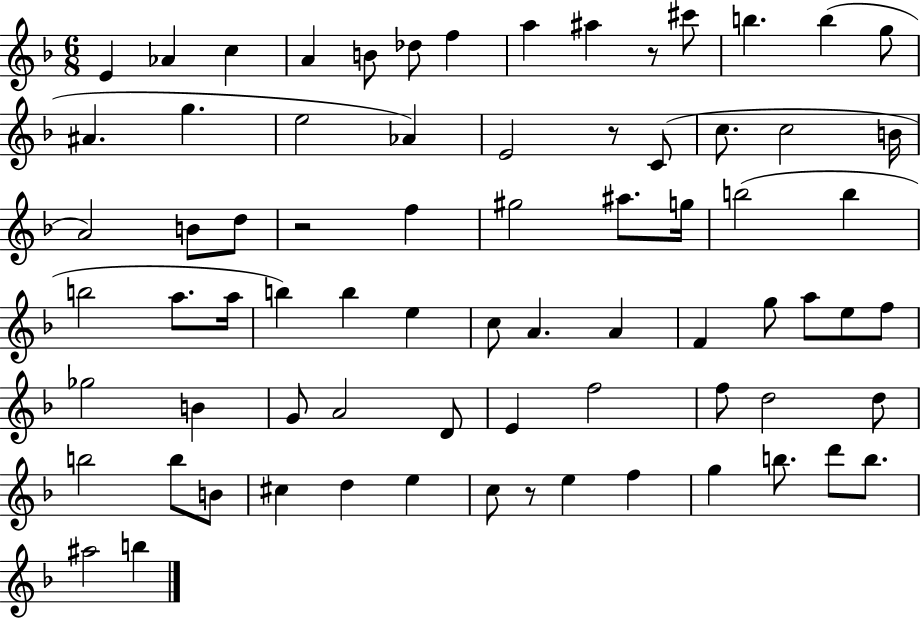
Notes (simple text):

E4/q Ab4/q C5/q A4/q B4/e Db5/e F5/q A5/q A#5/q R/e C#6/e B5/q. B5/q G5/e A#4/q. G5/q. E5/h Ab4/q E4/h R/e C4/e C5/e. C5/h B4/s A4/h B4/e D5/e R/h F5/q G#5/h A#5/e. G5/s B5/h B5/q B5/h A5/e. A5/s B5/q B5/q E5/q C5/e A4/q. A4/q F4/q G5/e A5/e E5/e F5/e Gb5/h B4/q G4/e A4/h D4/e E4/q F5/h F5/e D5/h D5/e B5/h B5/e B4/e C#5/q D5/q E5/q C5/e R/e E5/q F5/q G5/q B5/e. D6/e B5/e. A#5/h B5/q